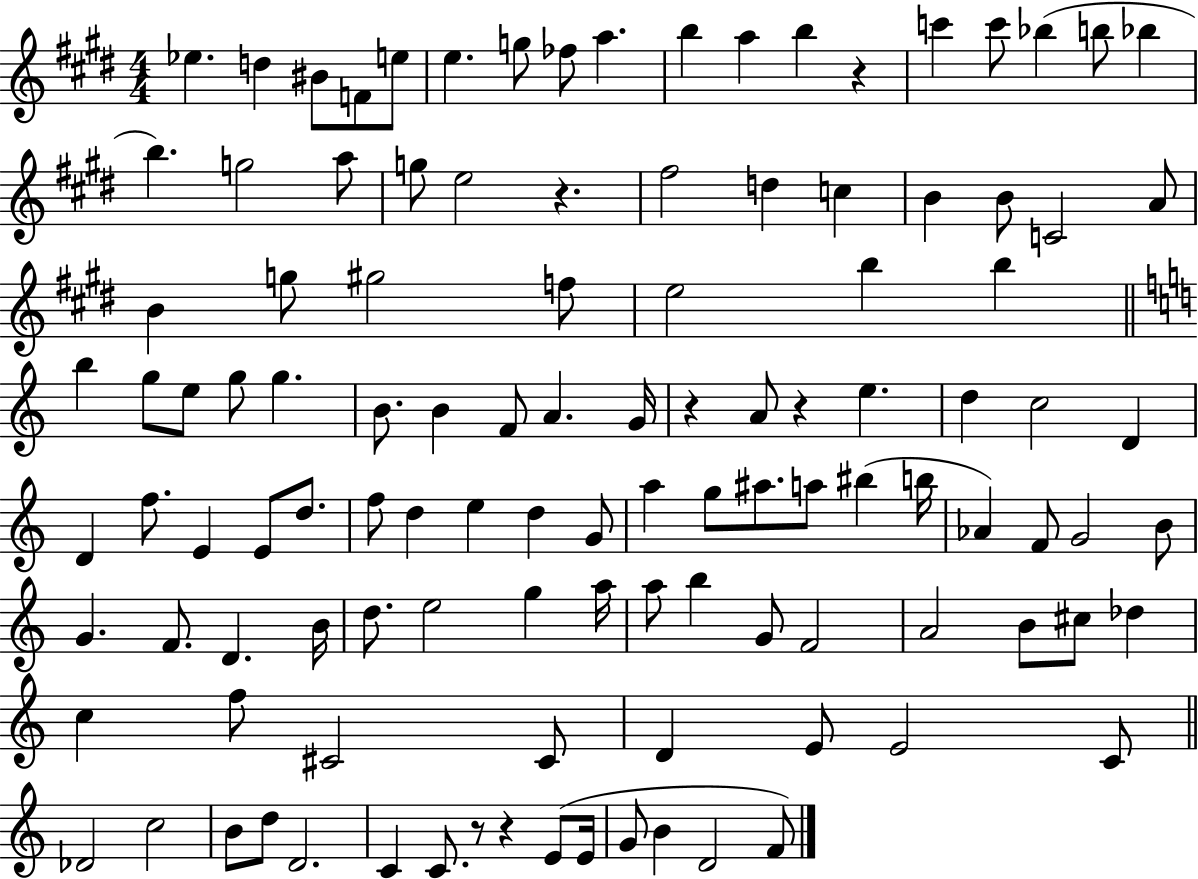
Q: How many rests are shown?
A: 6